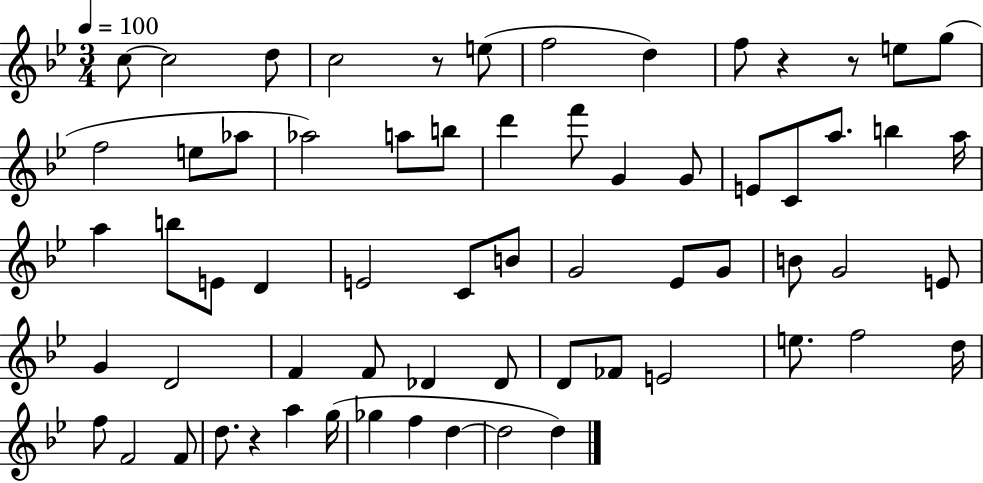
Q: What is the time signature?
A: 3/4